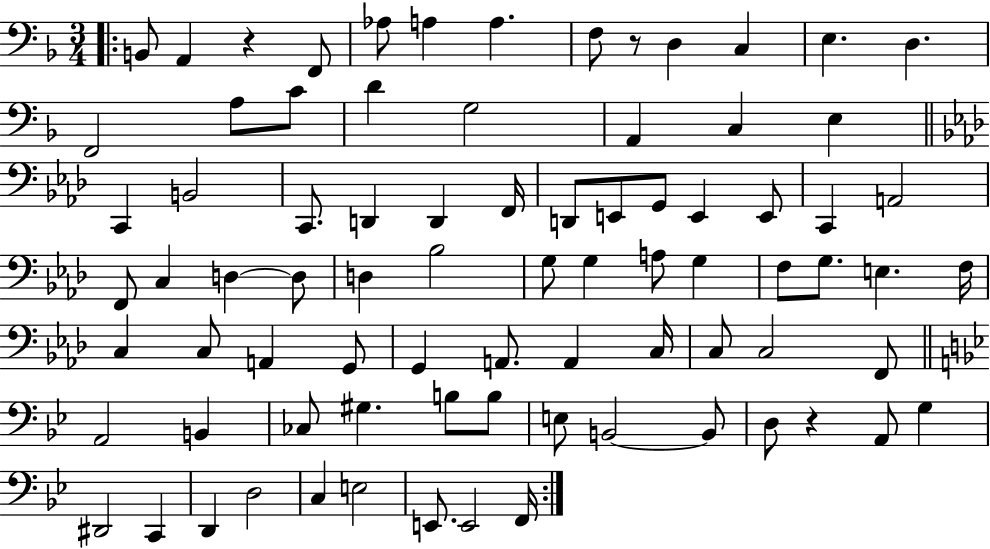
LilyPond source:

{
  \clef bass
  \numericTimeSignature
  \time 3/4
  \key f \major
  \repeat volta 2 { \bar ".|:" b,8 a,4 r4 f,8 | aes8 a4 a4. | f8 r8 d4 c4 | e4. d4. | \break f,2 a8 c'8 | d'4 g2 | a,4 c4 e4 | \bar "||" \break \key f \minor c,4 b,2 | c,8. d,4 d,4 f,16 | d,8 e,8 g,8 e,4 e,8 | c,4 a,2 | \break f,8 c4 d4~ d8 | d4 bes2 | g8 g4 a8 g4 | f8 g8. e4. f16 | \break c4 c8 a,4 g,8 | g,4 a,8. a,4 c16 | c8 c2 f,8 | \bar "||" \break \key bes \major a,2 b,4 | ces8 gis4. b8 b8 | e8 b,2~ b,8 | d8 r4 a,8 g4 | \break dis,2 c,4 | d,4 d2 | c4 e2 | e,8. e,2 f,16 | \break }
}